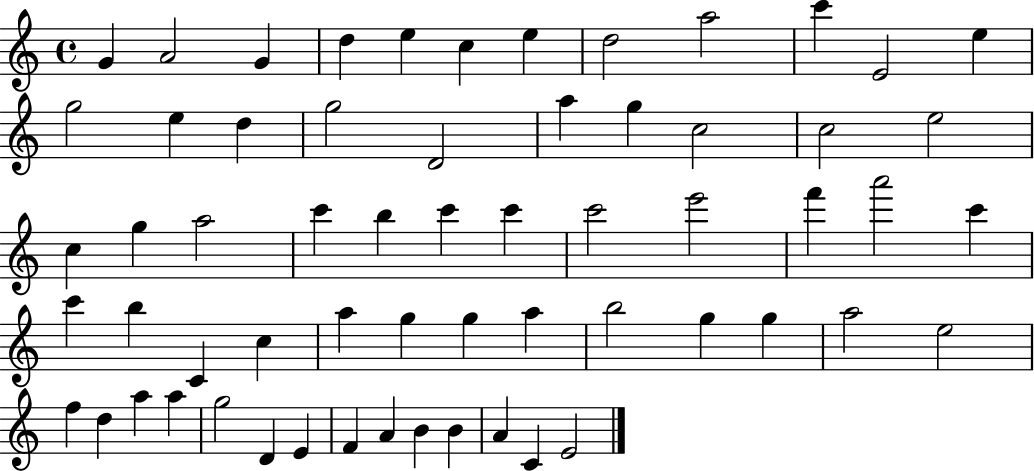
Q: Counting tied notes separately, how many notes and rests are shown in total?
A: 61